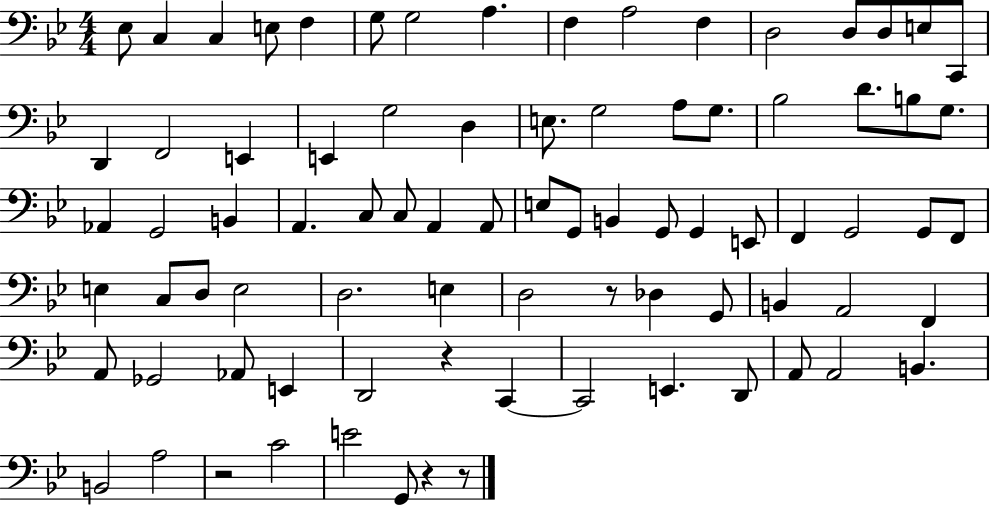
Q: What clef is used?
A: bass